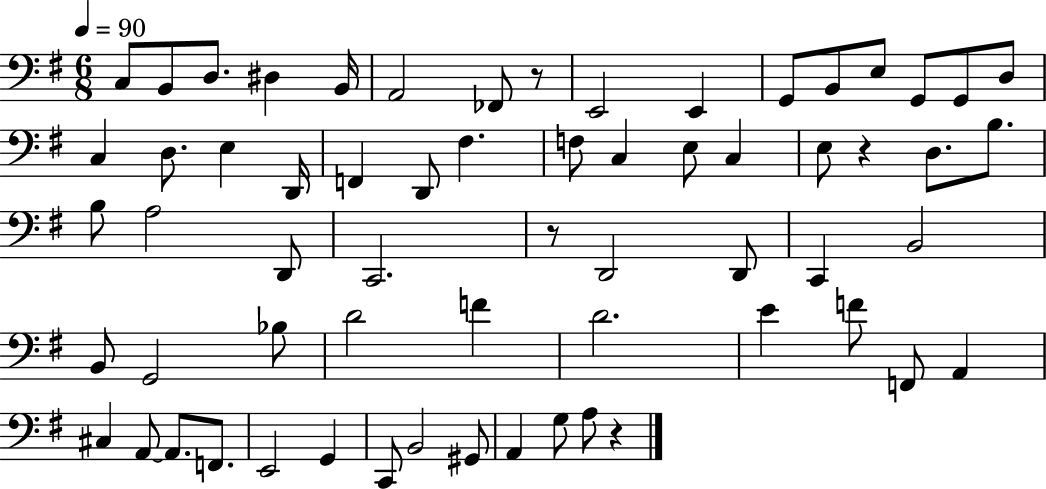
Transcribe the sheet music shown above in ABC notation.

X:1
T:
M:6/8
L:1/8
Q:1/4=90
K:G clef=bass
C, B,, D,3/2 ^D,2 B,,/2 | A,,4 _F,, z | E,,4 E,,2 | G,, B,, E, G,, G,, D, |
C,2 D,3/2 E,2 D,,/2 | =F,,2 D,, ^F,3 | =F, C,2 E, C,2 | E, z2 D,3/2 B,3/2 |
B, A,4 D,, | C,,6 | z D,,4 D,, | C,,2 B,,4 |
B,, G,,4 _B, | D4 =F2 | D6 | E2 =F =F,, A,,2 |
^C,2 A,,- A,,3/2 =F,,3/2 | E,,4 G,,2 | C,, B,,4 ^G,, | A,,2 G, A, z2 |]